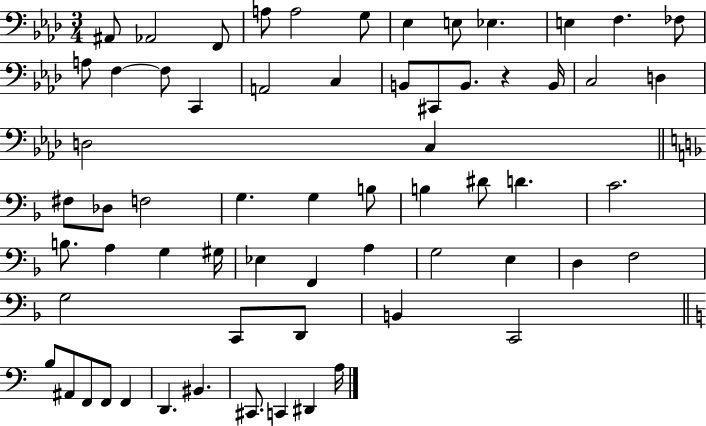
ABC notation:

X:1
T:
M:3/4
L:1/8
K:Ab clef=bass
^A,, _A,,4 F,, | =A, =A,4 G, | E,2 =E, _E,3 | =E,2 F,3 _F, |
=A, F,2- F, C,,2 | =A,,4 C,2 | =B,, ^C,, =B,,3/2 z2 =B,,/2 | C,4 =D,2 |
=D,4 C,2 ||
K:Dm clef=bass
^F, _D, =F,4 | G,3 G,2 =B, | =B,2 ^D =D3 | C6 |
=B,3/2 A,2 G,2 ^G,/2 | _E,2 F,,2 A,2 | G,4 E,2 | D,2 F,4 |
G,4 C,, D,, | =B,,2 C,,4 ||
K:C clef=bass
B, ^A,, F,, F,, F,,2 | D,,3 ^B,,3 | ^C,,3/2 =C,,2 ^D,,2 A,/2 |]